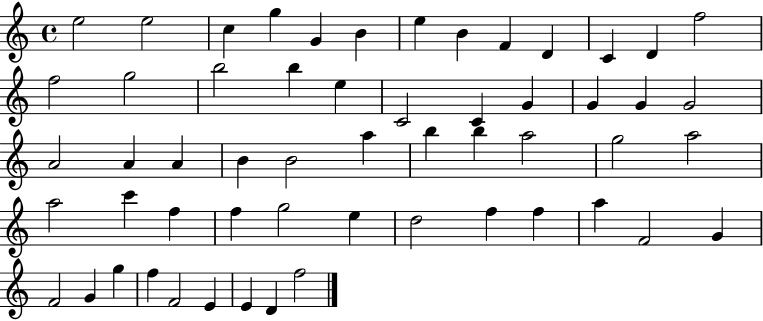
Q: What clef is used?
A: treble